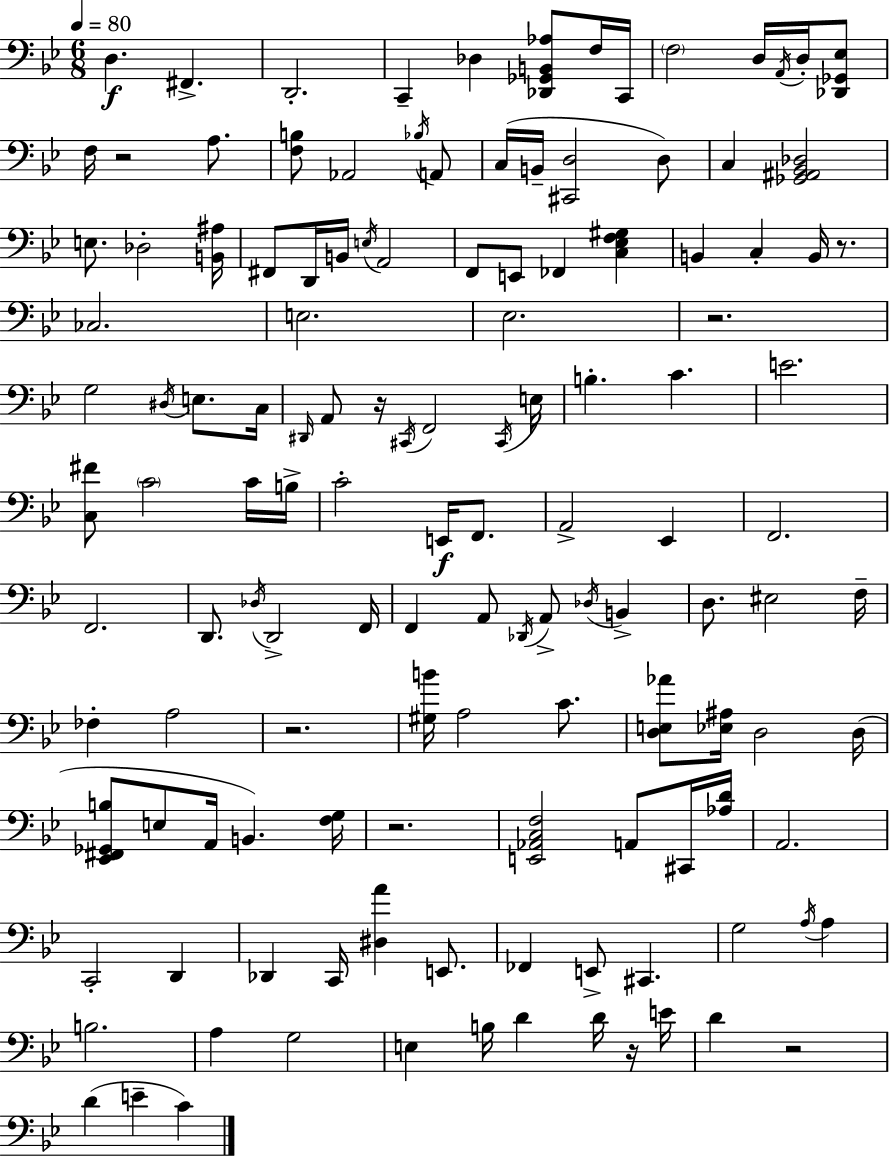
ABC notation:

X:1
T:
M:6/8
L:1/8
Q:1/4=80
K:Bb clef=bass
!f!D,3 !accent!^F,,3 | .D,,6 | !tenuto!C,,2 _D,2 [_D,,_G,,=B,,_A,] F,/2 C,,/2 | F,4 D,/2 {/A,,/2} .D,/2 [_D,,_G,,E,] |
F,/2 z4 A,3/2 | [F,=B,] _A,,4 {/_B,/2} =A,, | (C,/2 !tenuto!=B,,/2 [^C,,D,]4 D,) | C,2 [_G,,^A,,B,,_D,]4 |
=E,3/2 ._D,4 [=B,,^A,]/2 | ^F,, D,,/2 =B,,/2 {/=E,/2} A,,4 | F,, =E,, _F,,2 [C,_E,=F,^G,]2 | =B,,2 .C,2 =B,,/2 z3/2 |
_C,6 | =E,6 | E,6 | z6 |
G,4 {/^D,/2} =E,3/2 C,/2 | {^D,,/2} A,, z/2 {/^C,,/2} F,,4 {/^C,,/2} =E,/2 | .=B,3 C3 | =E6 |
[C,^F] C4 C/2 !accent!=B,/2 | .C4 !f!=E,,/2 F,,3/2 | !accent!A,,4 E,,2 | F,,6 |
F,,6 | D,,3/2 {/_D,/2} !accent!=D,,4 F,,/2 | F,,2 A,, {/_D,,/2} !accent!A,, {/_D,/2} !accent!=B,,2 | D,3/2 ^E,4 !tenuto!F,/2 |
._F,2 A,4 | z6 | [^G,=B]/2 A,4 C3/2 | [D,=E,_A] [_E,^A,]/2 D,4 (D,/2 |
[E,,^F,,_G,,=B,] =E, A,,/2 =B,,3) [=F,=G,]/2 | z6 | [=E,,_A,,C,F,]4 =A,, ^C,,/2 [_A,D]/2 | A,,6 |
.C,,4 D,,2 | _D,,2 C,,/2 [^D,A]2 =E,,3/2 | _F,,2 !accent!=E,, ^C,,3 | G,4 {/A,/2} A,2 |
=B,6 | A,2 G,4 | =E,2 =B,/2 D2 D/2 z/2 =E/2 | D2 z4 |
(D2 !tenuto!=E2 C2) |]